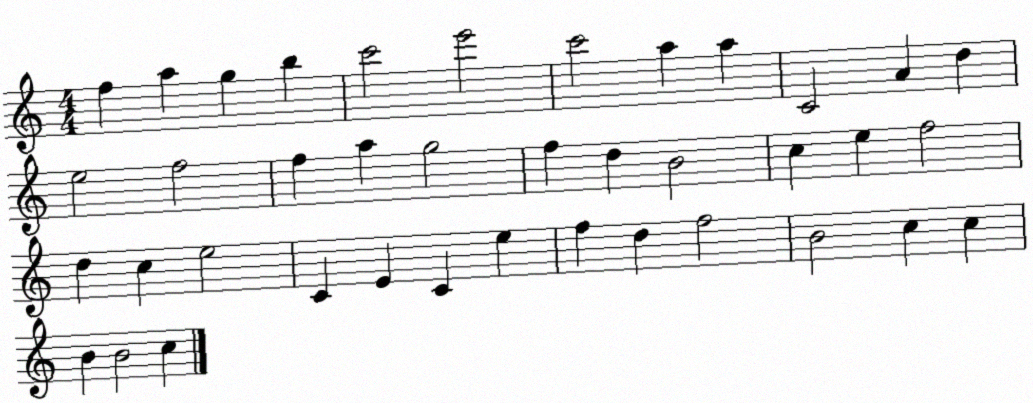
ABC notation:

X:1
T:
M:4/4
L:1/8
K:C
f2 a2 g2 b2 | c'4 e'4 | c'4 a2 a2 | C4 A2 d2 |
e4 f4 | f2 a2 g4 | f2 d2 B4 | c2 e2 f4 |
d2 c2 e4 | C2 E2 C2 e2 | f2 d2 f4 | B4 c2 c2 |
B2 B4 c2 |]